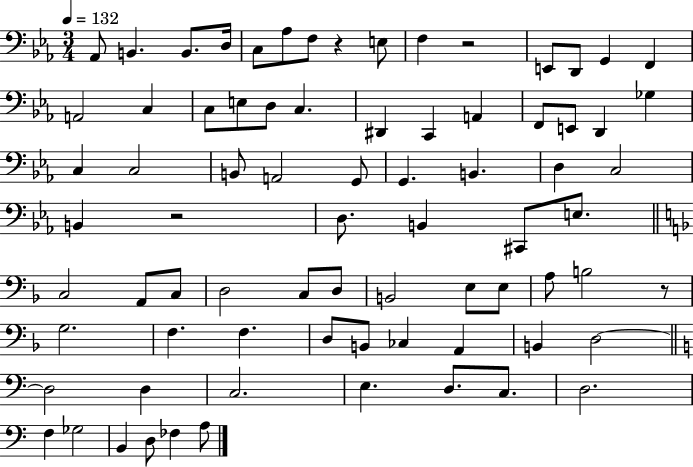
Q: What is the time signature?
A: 3/4